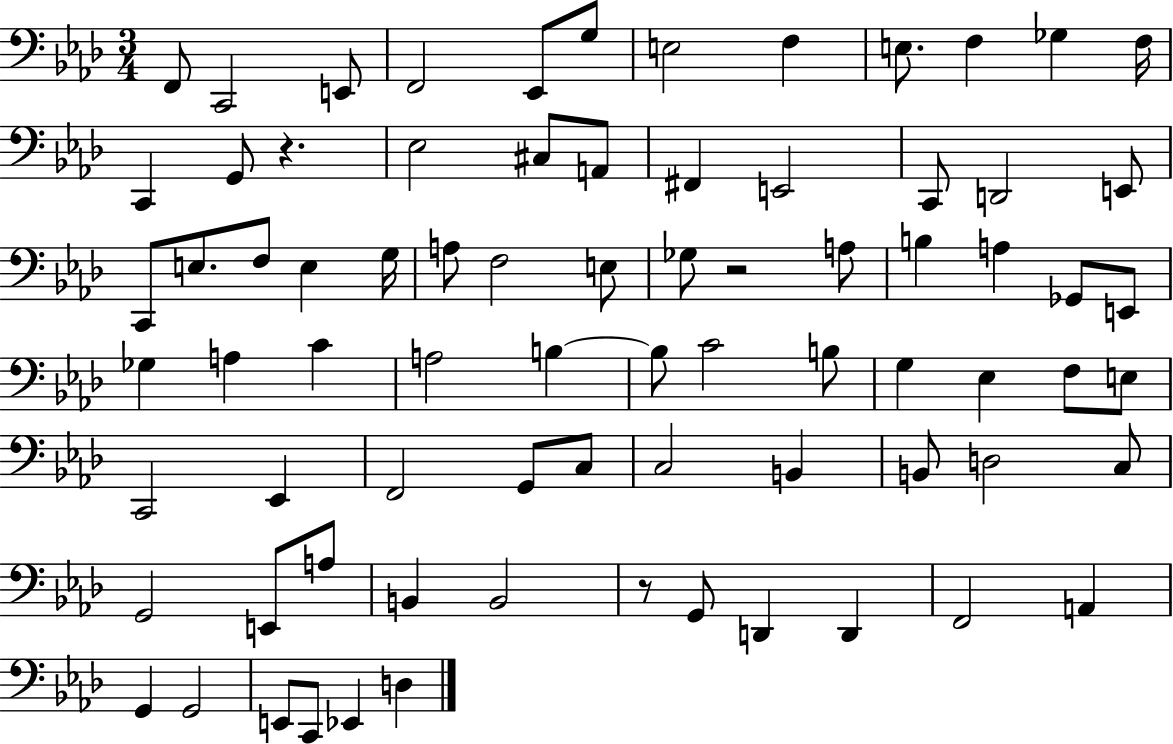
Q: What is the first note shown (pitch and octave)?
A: F2